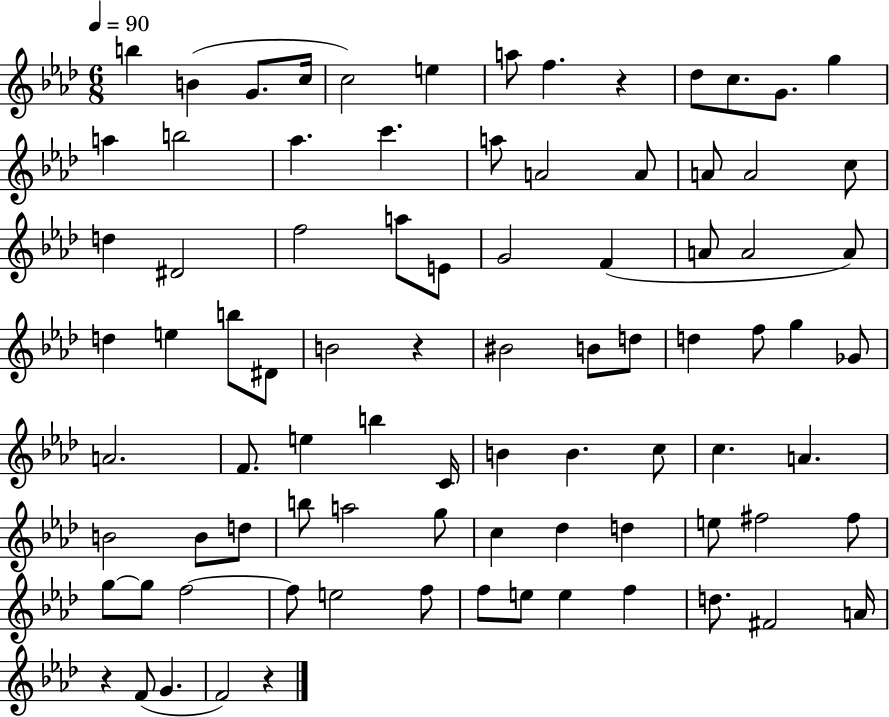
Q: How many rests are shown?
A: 4